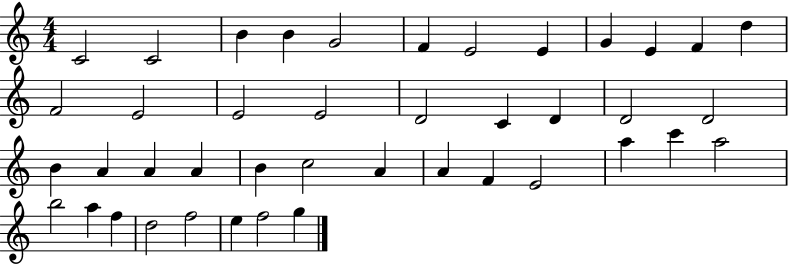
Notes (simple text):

C4/h C4/h B4/q B4/q G4/h F4/q E4/h E4/q G4/q E4/q F4/q D5/q F4/h E4/h E4/h E4/h D4/h C4/q D4/q D4/h D4/h B4/q A4/q A4/q A4/q B4/q C5/h A4/q A4/q F4/q E4/h A5/q C6/q A5/h B5/h A5/q F5/q D5/h F5/h E5/q F5/h G5/q